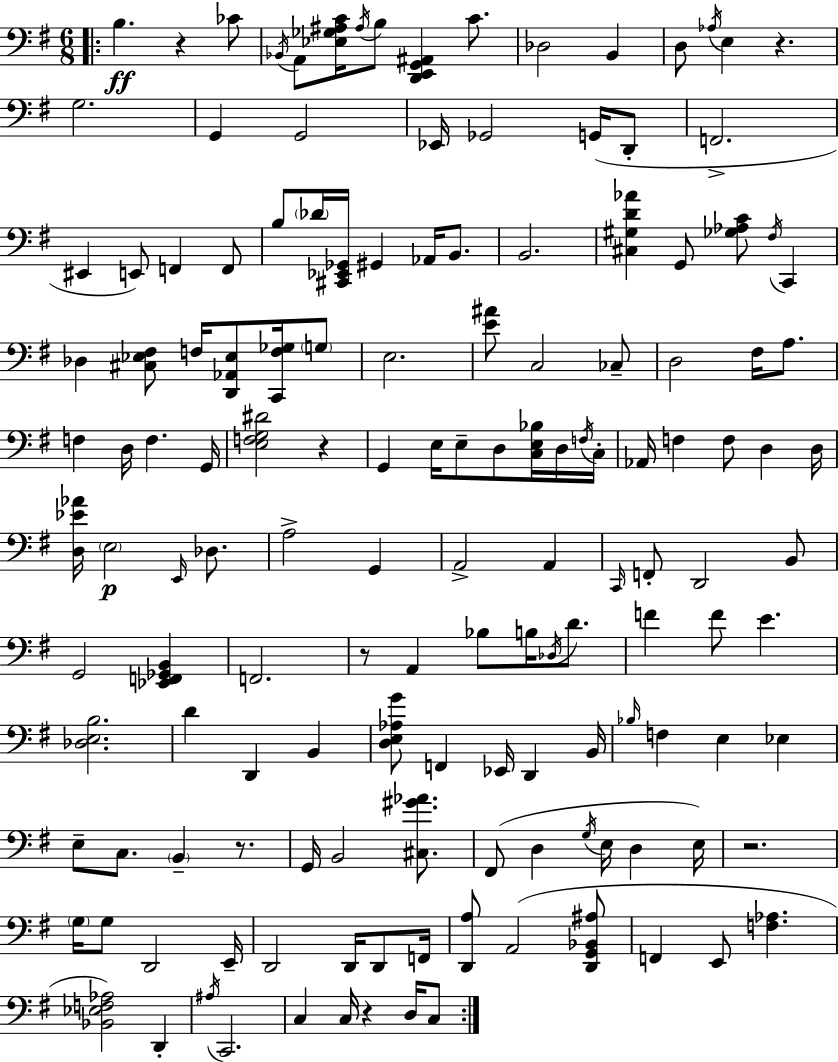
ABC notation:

X:1
T:
M:6/8
L:1/8
K:Em clef=bass
|: !ff!B,3 z2 _C | {/_B,,/2} A,, [_E,_G,^A,C]/2 {/^A,/2} =B, [D,,=E,,=G,,^A,,]2 C3/2 | _D,4 B,,2 | D, {/_A,/2} E,2 z3 |
G,6 | G,,2 G,,4 | _E,,/2 _G,,4 (=G,,/2 .D,, | !accent!=F,,6 |
^E,,2 =E,,) =F,,2 =F,, | B, _D/2 [^C,,_E,,_G,,]/2 ^G,,2 _A,,/2 B,,3/2 | B,,6 | [^C,^G,D_A]2 =G,, [_G,_A,=C] {/F,/2} =C,,2 |
_D,2 [^C,_E,F,] =F,/2 [=D,,_A,,_E,] [=C,,=F,_G,]/2 =G, | E,6 | [E^A] C,4 !tenuto!_C, | D,4 F,/2 A,3/2 |
=F,2 D,/2 =F,3 G,,/2 | [E,=F,G,^D]4 z2 | G,,2 E,/2 !tenuto!E, D, [C,E,_B,]/2 D,/2 {/=F,/2} .C,/2 | _A,,/2 =F,2 =F, D,2 D,/2 |
[D,_E_A]/2 !p!=E,4 {=E,,/2} _D,3/2 | !accent!A,4 G,,2 | !accent!A,,4 A,,2 | {C,,/2} .=F,, D,,4 B,, |
G,,4 [_E,,=F,,_G,,B,,]2 | =F,,6 | z A,,2 _B, =B,/2 {/_D,/2} =D3/2 | =F2 =F E3 |
[_D,E,B,]6 | D2 D,,2 B,,2 | [D,E,_A,G] =F,,2 _E,,/2 D,,2 B,,/2 | {_B,/2} =F,2 E,2 _E,2 |
!tenuto!E, C,3/2 !tenuto!B,,2 z3/2 | G,,/2 B,,4 [^C,^G_A]3/2 | (F,, D,2 {/G,/2} E,/2 D,2 E,/2) | z6 |
G,/2 G, D,,4 !tenuto!E,,/2 | D,,4 D,,/2 D,, =F,,/2 | [D,,A,] (A,,4 [D,,G,,_B,,^A,] | =F,,2 E,, [=F,_A,]3 |
[_B,,_E,=F,_A,]4) .D,,2 | {/^A,/2} C,,6 | C,2 C,/2 z2 D,/2 C, :|